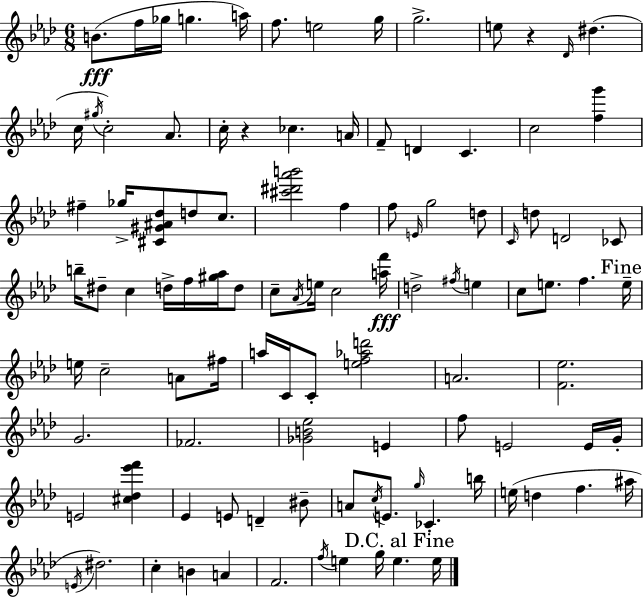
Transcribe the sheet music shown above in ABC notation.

X:1
T:
M:6/8
L:1/8
K:Fm
(!fff!=B3/2 f/2 _g/2 =g3 =a/2) | f3/2 =e4 g/2 | !accent!g6 | =e z2 {D/2} (^d3 |
c/2 {/^g/2} .c4) A3/2 | .c/2 z2 _c3 =A/2 | !tenuto!F =D2 C3 | c4 [fg']2 |
!tenuto!^f2 !accent!_g/2 [^C^G^Ad] =d =c3/2 | [^c'^d'a'=b']4 f2 | f {=E/2} g4 =d | {C/2} =d =D4 _C |
!tenuto!=b/2 !tenuto!^d c2 !accent!=d/2 f/2 [^ga]/2 =d | !tenuto!c {/A/2} =e/2 c4 !fff![=af']/2 | !accent!=d4 {/^f/2} =e2 | c =e3/2 f3 !tenuto!=e/2 "^Fine"|
=e/2 !tenuto!c4 =A ^f/2 | =a/2 C/2 .C [=ef_a=d']4 | =A6 | [Fe]6 |
G6 | _F6 | [_G=Be]4 =E2 | f =E4 =E/2 .G/2 |
=E4 [^cd_e'f']2 | E2 =E !tenuto!=D2 !tenuto!^B | =A {/c/2} =E3/2 {g/2} ._C3 =b/2 | (=e/2 =d2 f3 ^a/2 |
{/=E/2} ^d6) | .c2 =B2 =A2 | F6 | {/f/2} =e2 g/2 =e3 =e/2 "^D.C. al Fine"|]